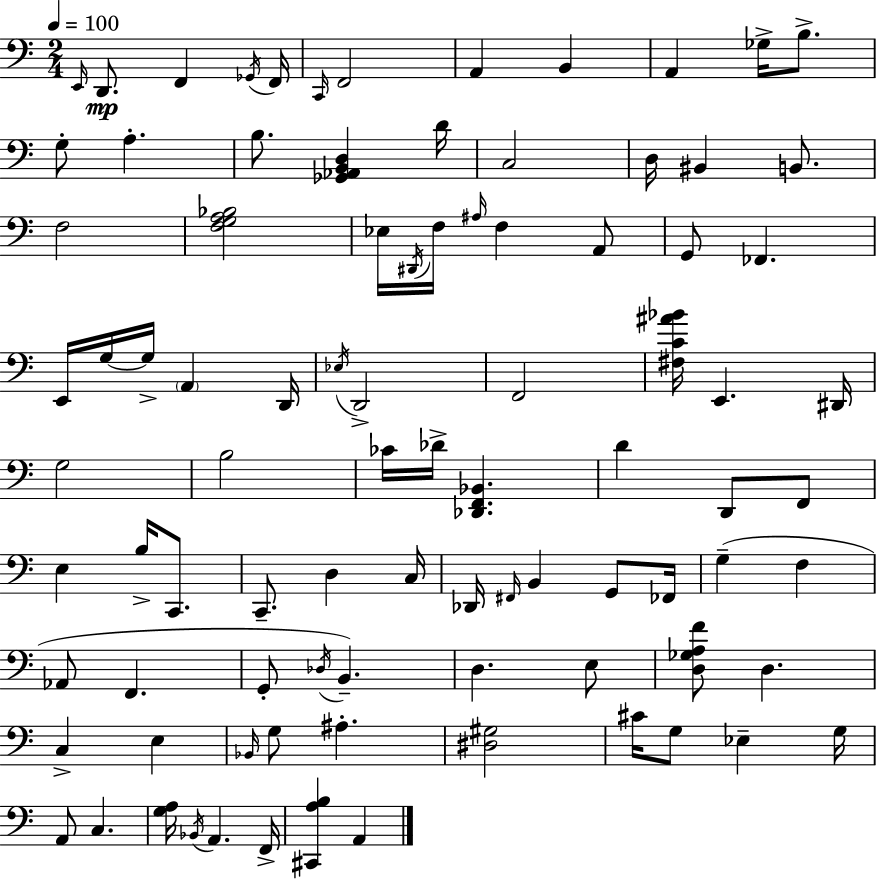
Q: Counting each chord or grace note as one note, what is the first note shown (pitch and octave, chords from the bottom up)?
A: E2